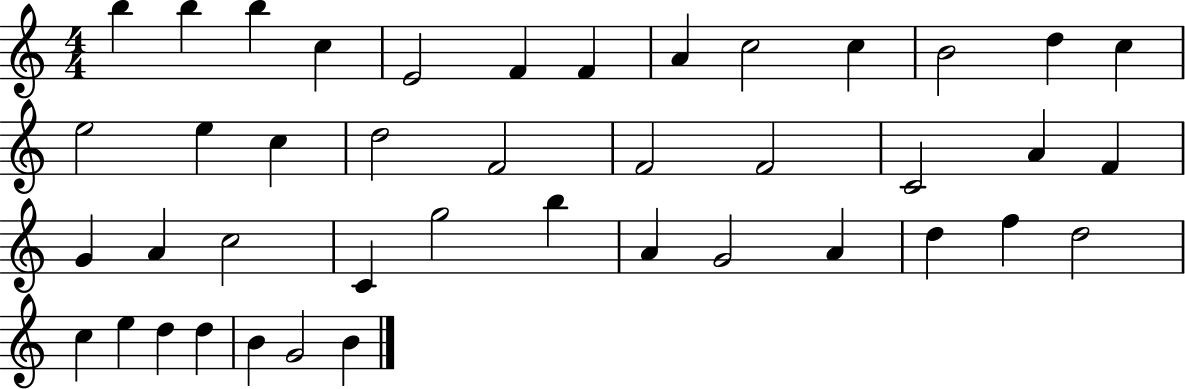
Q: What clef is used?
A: treble